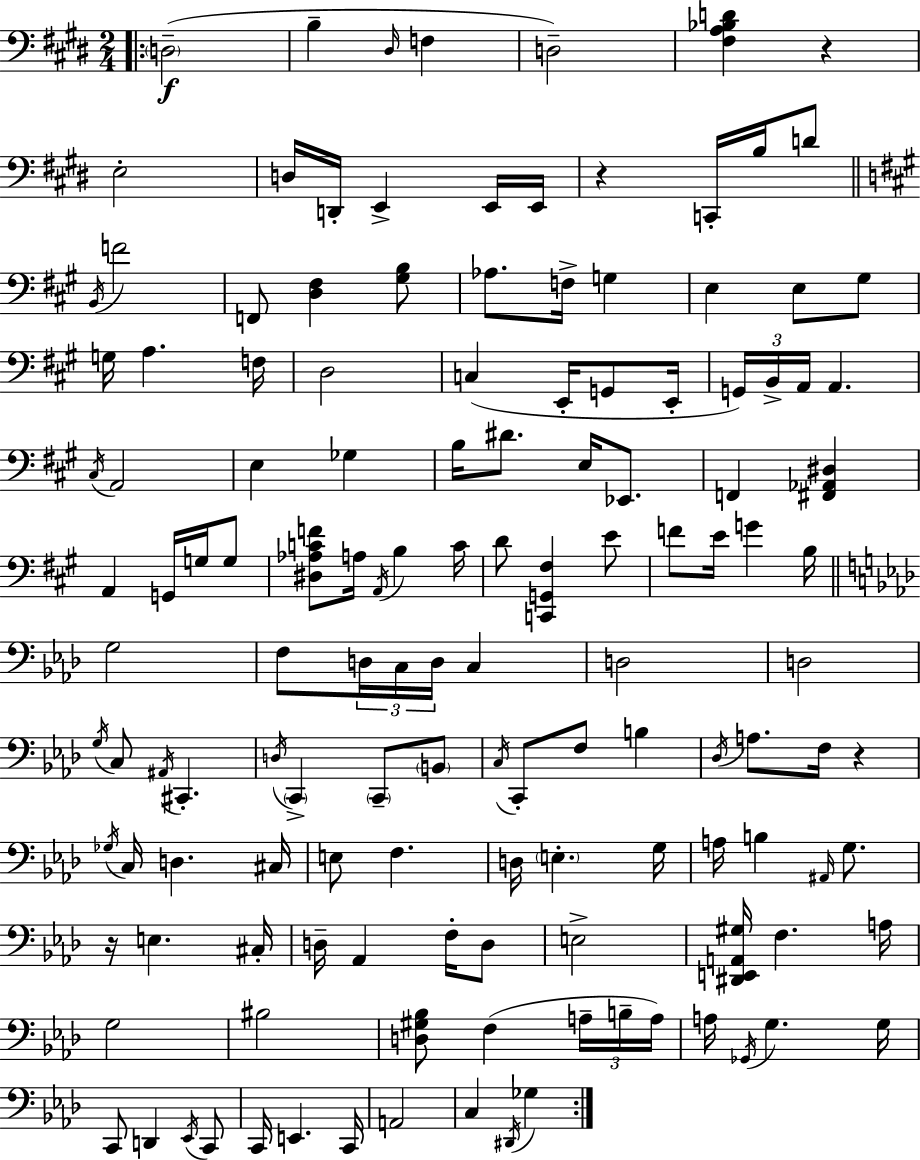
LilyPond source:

{
  \clef bass
  \numericTimeSignature
  \time 2/4
  \key e \major
  \repeat volta 2 { \bar ".|:" \parenthesize d2--(\f | b4-- \grace { dis16 } f4 | d2--) | <fis a bes d'>4 r4 | \break e2-. | d16 d,16-. e,4-> e,16 e,16 | r4 c,16-. b16 d'8 | \bar "||" \break \key a \major \acciaccatura { b,16 } f'2 | f,8 <d fis>4 <gis b>8 | aes8. f16-> g4 | e4 e8 gis8 | \break g16 a4. f16 | d2 | c4( e,16-. g,8 e,16-. | \tuplet 3/2 { g,16) b,16-> a,16 } a,4. | \break \acciaccatura { cis16 } a,2 | e4 ges4 | b16 dis'8. e16 ees,8. | f,4 <fis, aes, dis>4 | \break a,4 g,16 g16 g8 | <dis aes c' f'>8 a16 \acciaccatura { a,16 } b4 c'16 | d'8 <c, g, fis>4 e'8 | f'8 e'16 g'4 b16 | \break \bar "||" \break \key aes \major g2 | f8 \tuplet 3/2 { d16 c16 d16 } c4 | d2 | d2 | \break \acciaccatura { g16 } c8 \acciaccatura { ais,16 } cis,4.-. | \acciaccatura { d16 } \parenthesize c,4-> \parenthesize c,8-- \parenthesize b,8 | \acciaccatura { c16 } c,8-. f8 b4 | \acciaccatura { des16 } a8. f16 r4 | \break \acciaccatura { ges16 } c16 d4. cis16 | e8 f4. | d16 \parenthesize e4.-. g16 | a16 b4 \grace { ais,16 } g8. | \break r16 e4. cis16-. | d16-- aes,4 f16-. d8 | e2-> | <dis, e, a, gis>16 f4. a16 | \break g2 | bis2 | <d gis bes>8 f4( \tuplet 3/2 { a16-- b16-- a16) } | a16 \acciaccatura { ges,16 } g4. g16 | \break c,8 d,4 \acciaccatura { ees,16 } c,8 | c,16 e,4. c,16 | a,2 | c4 \acciaccatura { dis,16 } ges4 | \break }
}